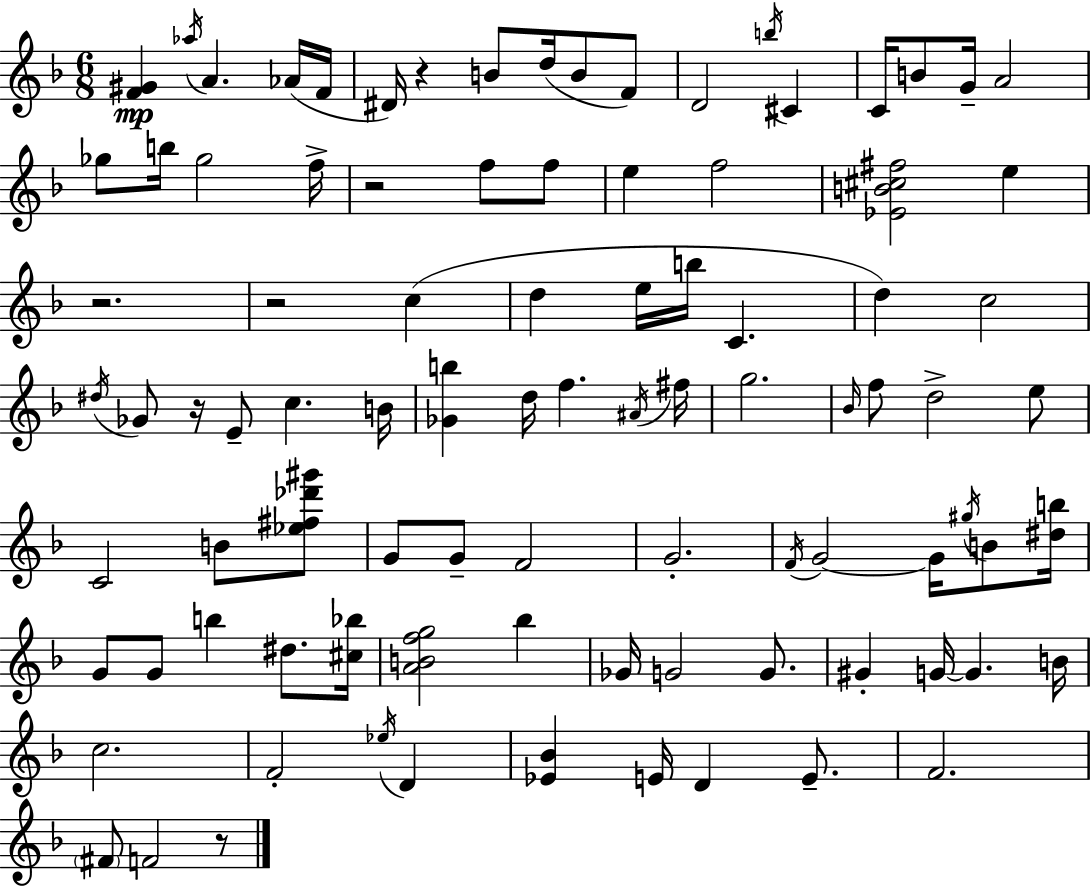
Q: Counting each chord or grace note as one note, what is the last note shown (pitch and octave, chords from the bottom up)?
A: F4